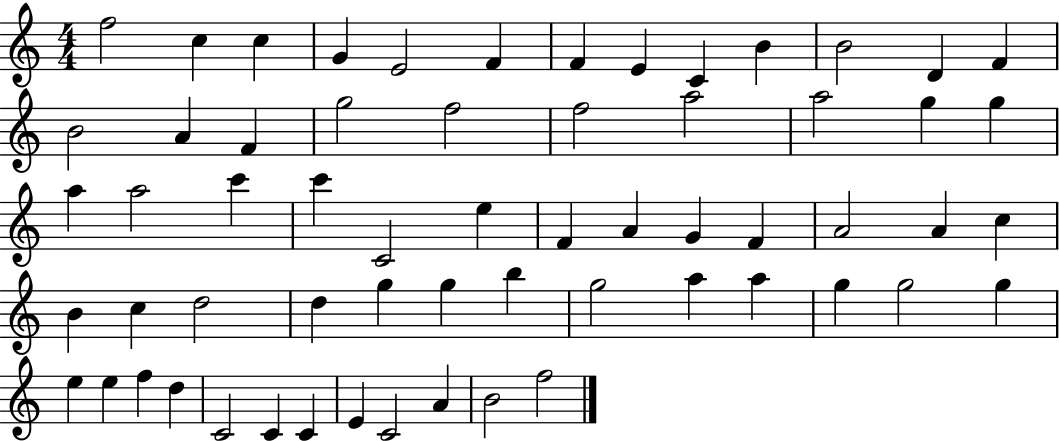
{
  \clef treble
  \numericTimeSignature
  \time 4/4
  \key c \major
  f''2 c''4 c''4 | g'4 e'2 f'4 | f'4 e'4 c'4 b'4 | b'2 d'4 f'4 | \break b'2 a'4 f'4 | g''2 f''2 | f''2 a''2 | a''2 g''4 g''4 | \break a''4 a''2 c'''4 | c'''4 c'2 e''4 | f'4 a'4 g'4 f'4 | a'2 a'4 c''4 | \break b'4 c''4 d''2 | d''4 g''4 g''4 b''4 | g''2 a''4 a''4 | g''4 g''2 g''4 | \break e''4 e''4 f''4 d''4 | c'2 c'4 c'4 | e'4 c'2 a'4 | b'2 f''2 | \break \bar "|."
}